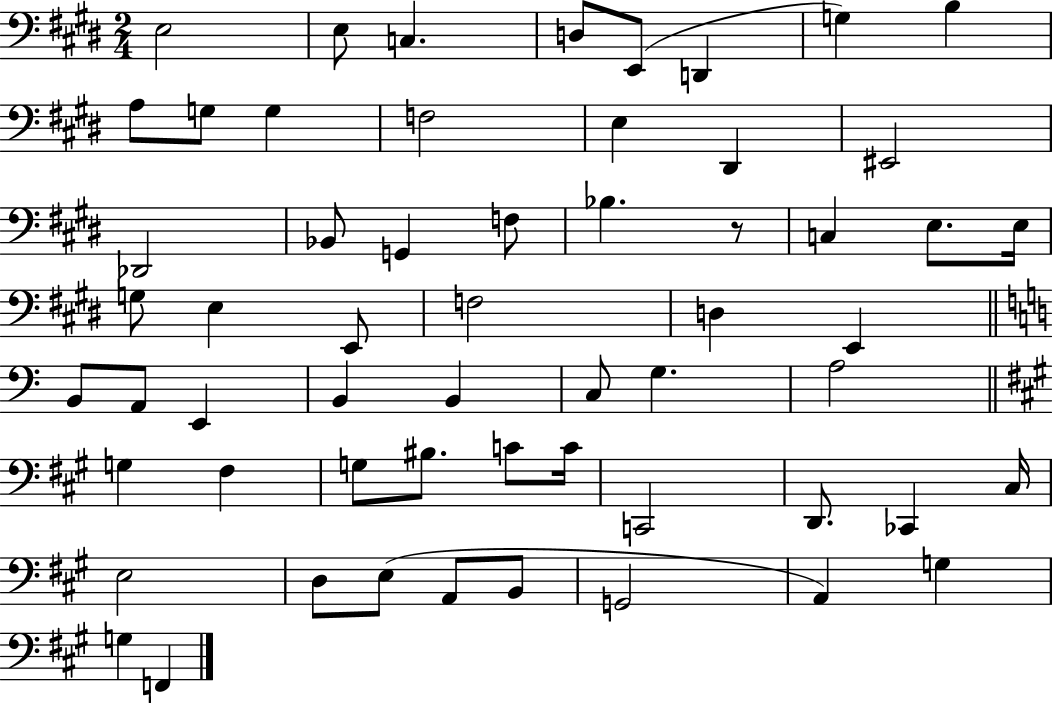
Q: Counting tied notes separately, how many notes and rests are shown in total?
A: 58